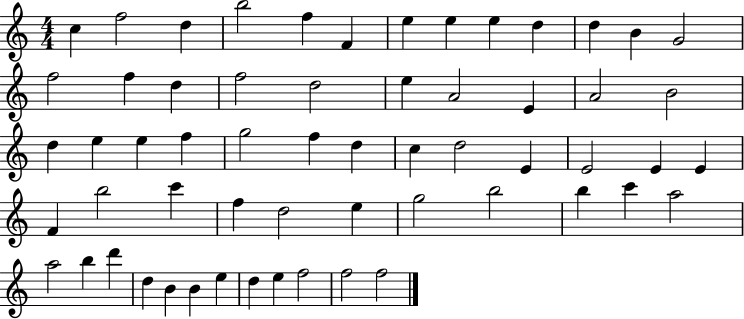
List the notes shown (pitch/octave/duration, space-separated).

C5/q F5/h D5/q B5/h F5/q F4/q E5/q E5/q E5/q D5/q D5/q B4/q G4/h F5/h F5/q D5/q F5/h D5/h E5/q A4/h E4/q A4/h B4/h D5/q E5/q E5/q F5/q G5/h F5/q D5/q C5/q D5/h E4/q E4/h E4/q E4/q F4/q B5/h C6/q F5/q D5/h E5/q G5/h B5/h B5/q C6/q A5/h A5/h B5/q D6/q D5/q B4/q B4/q E5/q D5/q E5/q F5/h F5/h F5/h